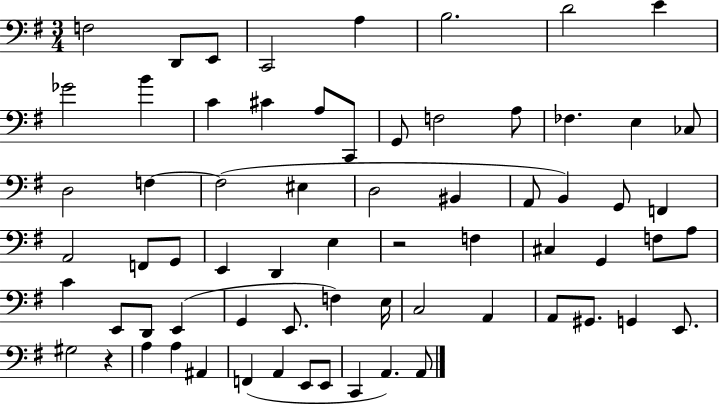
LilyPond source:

{
  \clef bass
  \numericTimeSignature
  \time 3/4
  \key g \major
  f2 d,8 e,8 | c,2 a4 | b2. | d'2 e'4 | \break ges'2 b'4 | c'4 cis'4 a8 c,8 | g,8 f2 a8 | fes4. e4 ces8 | \break d2 f4~ | f2( eis4 | d2 bis,4 | a,8 b,4) g,8 f,4 | \break a,2 f,8 g,8 | e,4 d,4 e4 | r2 f4 | cis4 g,4 f8 a8 | \break c'4 e,8 d,8 e,4( | g,4 e,8. f4) e16 | c2 a,4 | a,8 gis,8. g,4 e,8. | \break gis2 r4 | a4 a4 ais,4 | f,4( a,4 e,8 e,8 | c,4 a,4.) a,8 | \break \bar "|."
}